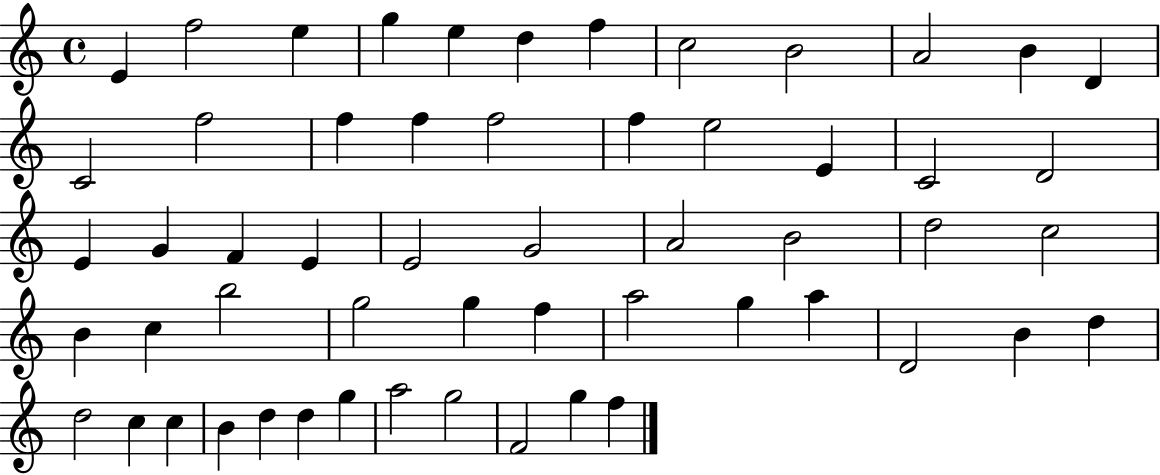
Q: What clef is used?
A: treble